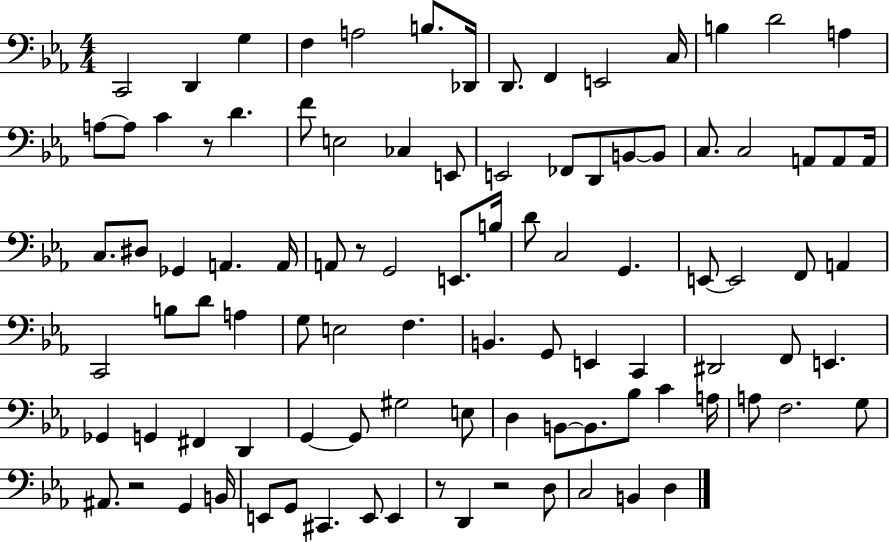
X:1
T:
M:4/4
L:1/8
K:Eb clef=bass
C,,4 D,,2 G,2 | F,2 =A,4 =B,3/2 _D,,/2 | D,,3/2 F,,2 =E,,4 C,/2 | =B,2 D4 =A,2 |
=A,- =A, C2 z D3 | F =E,4 _C,2 =E,, | =E,,4 _F,, D,, =B,,- =B,, | C,3/2 C,4 =A,, =A,, =A,,/2 |
C,3/2 ^D, _G,,2 =A,,3 =A,,/2 | =A,, z G,,4 =E,,3/2 =B,/2 | D C,4 G,,3 | =E,,- =E,,4 F,, =A,,2 |
C,,4 =B, D =A,2 | G, =E,4 F,3 | =B,,3 G,, =E,,2 C,,2 | ^D,,4 F,, =E,,3 |
_G,,2 =G,,2 ^F,,2 D,,2 | G,,2- G,, ^G,4 =E, | D,2 =B,,- =B,,3/2 _B, C2 =A,/2 | =A, F,6 G, |
^A,,3/2 z4 G,,2 =B,,/2 | =E,, G,, ^C,,3 =E,, =E,,2 | z D,,2 z4 D, | C,4 =B,,2 D,2 |]